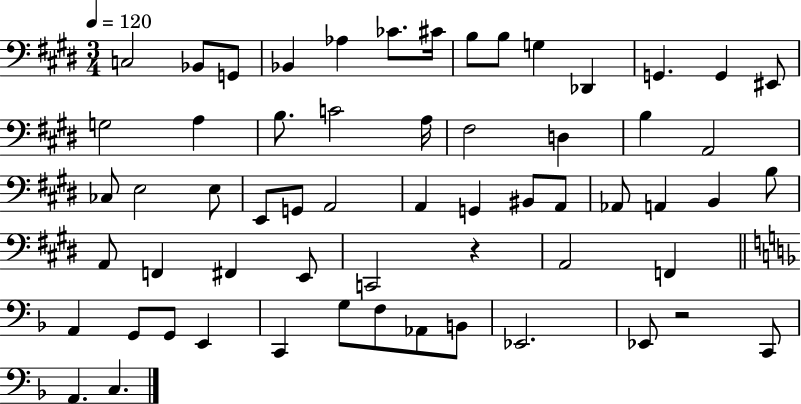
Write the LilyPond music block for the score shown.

{
  \clef bass
  \numericTimeSignature
  \time 3/4
  \key e \major
  \tempo 4 = 120
  c2 bes,8 g,8 | bes,4 aes4 ces'8. cis'16 | b8 b8 g4 des,4 | g,4. g,4 eis,8 | \break g2 a4 | b8. c'2 a16 | fis2 d4 | b4 a,2 | \break ces8 e2 e8 | e,8 g,8 a,2 | a,4 g,4 bis,8 a,8 | aes,8 a,4 b,4 b8 | \break a,8 f,4 fis,4 e,8 | c,2 r4 | a,2 f,4 | \bar "||" \break \key d \minor a,4 g,8 g,8 e,4 | c,4 g8 f8 aes,8 b,8 | ees,2. | ees,8 r2 c,8 | \break a,4. c4. | \bar "|."
}